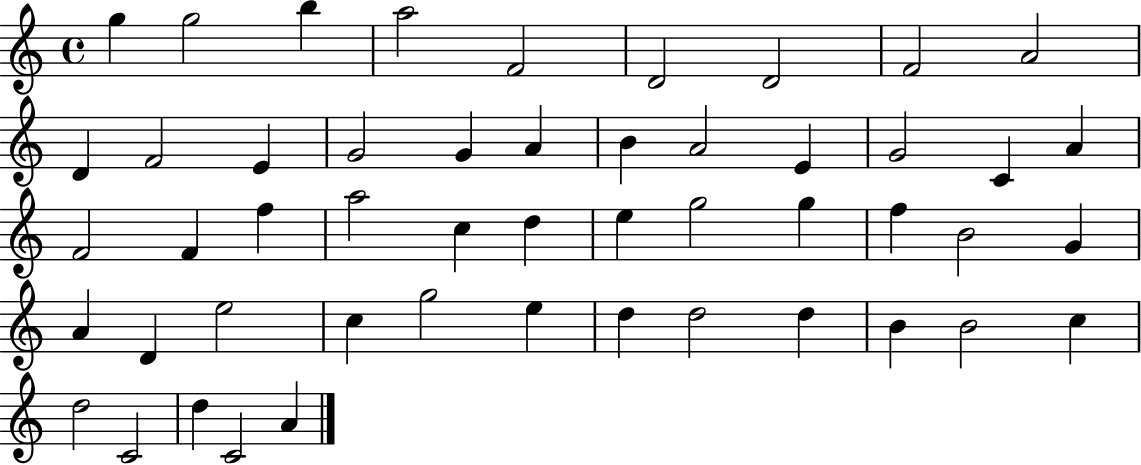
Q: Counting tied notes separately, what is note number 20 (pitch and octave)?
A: C4